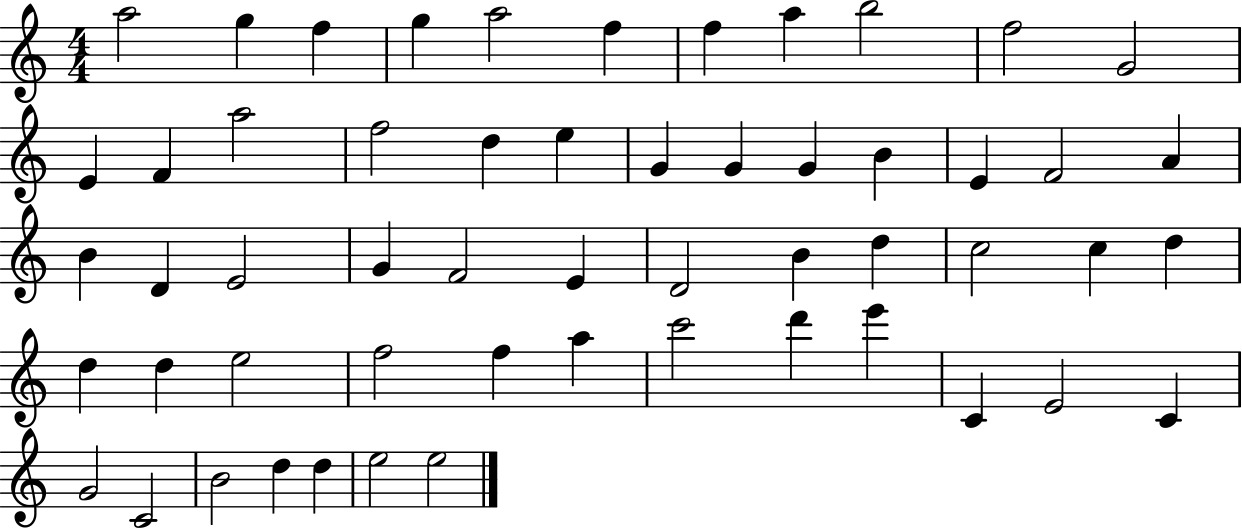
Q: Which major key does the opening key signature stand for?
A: C major